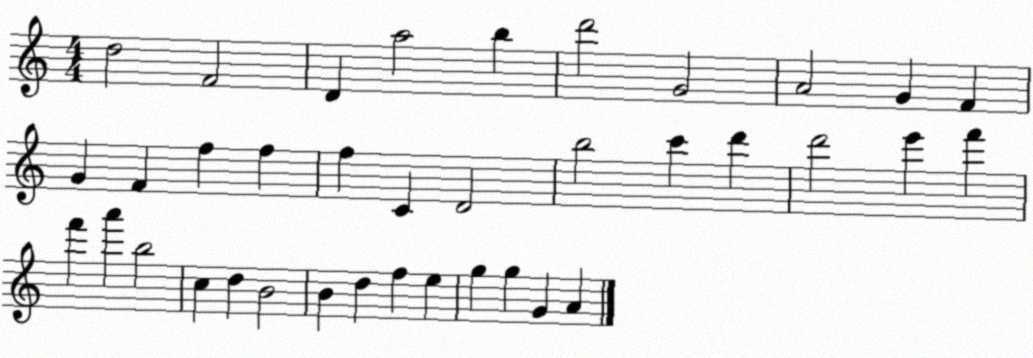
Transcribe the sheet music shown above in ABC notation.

X:1
T:
M:4/4
L:1/8
K:C
d4 F4 | D2 a4 b2 | d'4 G4 | A4 G2 F2 |
G2 F2 f2 f2 | f2 C2 D4 | b4 c'2 d'2 | d'4 e'2 f'2 |
f'2 a'2 b4 | c2 d2 B4 | B2 d2 f2 e2 | g2 g2 G2 A2 |]